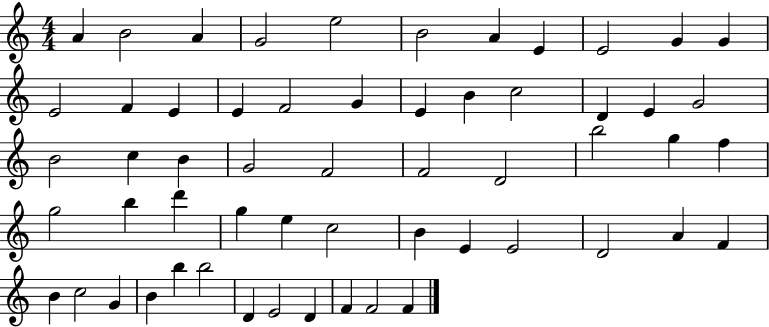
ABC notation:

X:1
T:
M:4/4
L:1/8
K:C
A2 B4 A2 | G4 e4 | B4 A2 E2 | E4 G2 G2 |
E4 F2 E2 | E2 F4 G2 | E2 B2 c4 | D2 E2 G4 |
B4 c2 B2 | G4 F4 | F4 D4 | b4 g2 f2 |
g4 b2 d'2 | g2 e2 c4 | B2 E2 E4 | D4 A2 F2 |
B2 c4 G2 | B2 b2 b4 | D2 E4 D2 | F2 F4 F2 |]